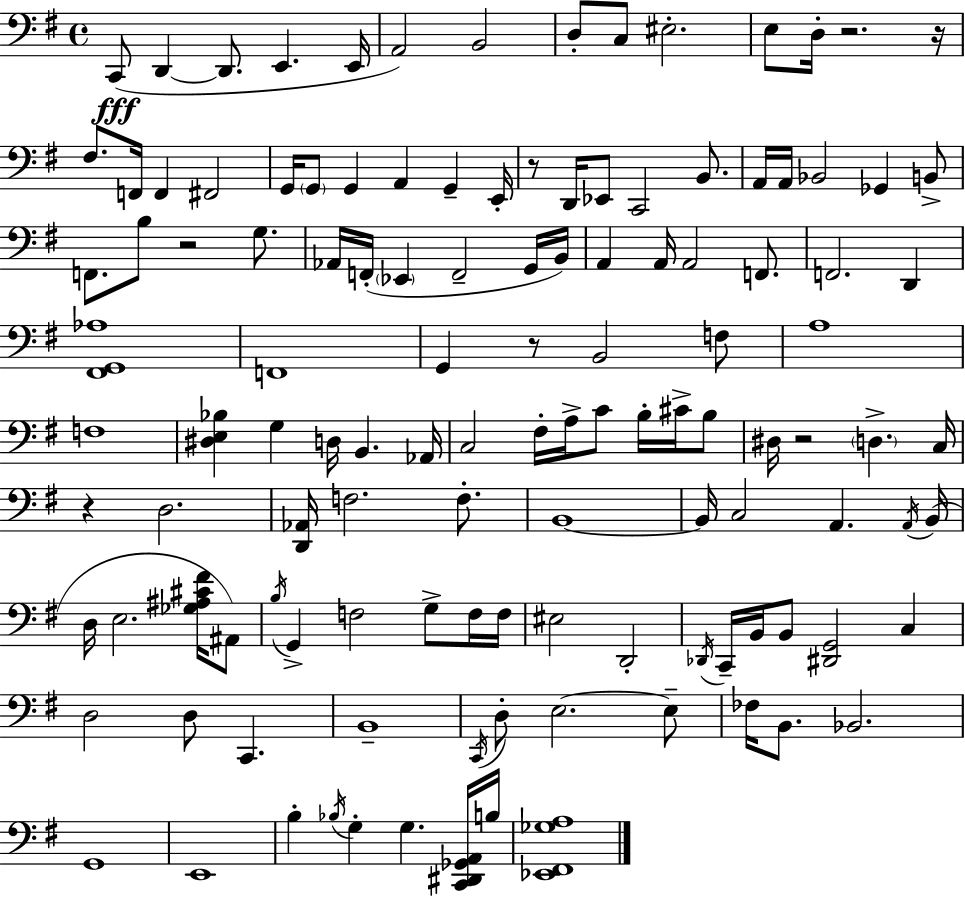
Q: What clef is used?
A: bass